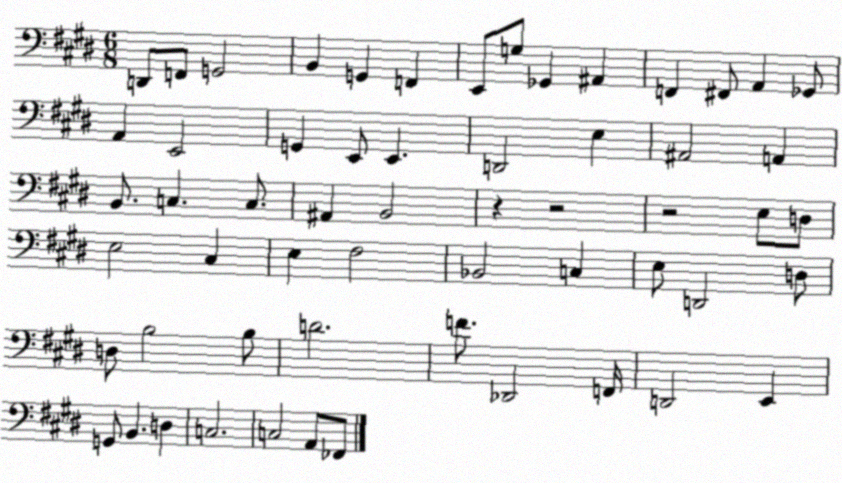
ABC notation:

X:1
T:
M:6/8
L:1/8
K:E clef=bass
=D,, =F,, =G,,4 | B,,2 =G,,2 =F,,2 | E,, =G, _G,,2 ^A,,2 | =F,,2 ^F,, A,,2 _G,, |
A,,2 E,,4 | =G,,2 E,, E,,3 | =D,,4 E,2 | ^A,,4 =A,,2 |
B,,3/2 =C,3 =C,3/2 | ^A,,2 B,,4 | z2 z4 | z4 E, =D, |
E,4 C,2 | E,2 F,4 | _B,,4 =C,2 | E, =D,,4 =D, |
=D, B,4 B, | =D6 | =F3/2 _D,,4 =F,,/2 | =D,,4 E,,2 |
=G,, B,,3 =D,2 | =C,6 | =C,4 A,, _F,, |]